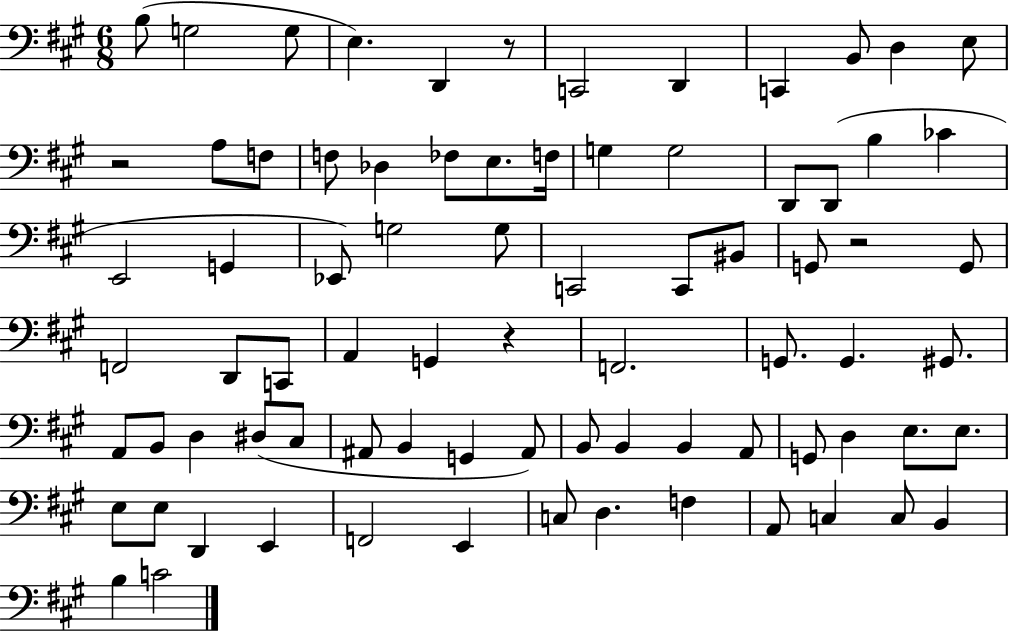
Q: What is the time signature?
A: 6/8